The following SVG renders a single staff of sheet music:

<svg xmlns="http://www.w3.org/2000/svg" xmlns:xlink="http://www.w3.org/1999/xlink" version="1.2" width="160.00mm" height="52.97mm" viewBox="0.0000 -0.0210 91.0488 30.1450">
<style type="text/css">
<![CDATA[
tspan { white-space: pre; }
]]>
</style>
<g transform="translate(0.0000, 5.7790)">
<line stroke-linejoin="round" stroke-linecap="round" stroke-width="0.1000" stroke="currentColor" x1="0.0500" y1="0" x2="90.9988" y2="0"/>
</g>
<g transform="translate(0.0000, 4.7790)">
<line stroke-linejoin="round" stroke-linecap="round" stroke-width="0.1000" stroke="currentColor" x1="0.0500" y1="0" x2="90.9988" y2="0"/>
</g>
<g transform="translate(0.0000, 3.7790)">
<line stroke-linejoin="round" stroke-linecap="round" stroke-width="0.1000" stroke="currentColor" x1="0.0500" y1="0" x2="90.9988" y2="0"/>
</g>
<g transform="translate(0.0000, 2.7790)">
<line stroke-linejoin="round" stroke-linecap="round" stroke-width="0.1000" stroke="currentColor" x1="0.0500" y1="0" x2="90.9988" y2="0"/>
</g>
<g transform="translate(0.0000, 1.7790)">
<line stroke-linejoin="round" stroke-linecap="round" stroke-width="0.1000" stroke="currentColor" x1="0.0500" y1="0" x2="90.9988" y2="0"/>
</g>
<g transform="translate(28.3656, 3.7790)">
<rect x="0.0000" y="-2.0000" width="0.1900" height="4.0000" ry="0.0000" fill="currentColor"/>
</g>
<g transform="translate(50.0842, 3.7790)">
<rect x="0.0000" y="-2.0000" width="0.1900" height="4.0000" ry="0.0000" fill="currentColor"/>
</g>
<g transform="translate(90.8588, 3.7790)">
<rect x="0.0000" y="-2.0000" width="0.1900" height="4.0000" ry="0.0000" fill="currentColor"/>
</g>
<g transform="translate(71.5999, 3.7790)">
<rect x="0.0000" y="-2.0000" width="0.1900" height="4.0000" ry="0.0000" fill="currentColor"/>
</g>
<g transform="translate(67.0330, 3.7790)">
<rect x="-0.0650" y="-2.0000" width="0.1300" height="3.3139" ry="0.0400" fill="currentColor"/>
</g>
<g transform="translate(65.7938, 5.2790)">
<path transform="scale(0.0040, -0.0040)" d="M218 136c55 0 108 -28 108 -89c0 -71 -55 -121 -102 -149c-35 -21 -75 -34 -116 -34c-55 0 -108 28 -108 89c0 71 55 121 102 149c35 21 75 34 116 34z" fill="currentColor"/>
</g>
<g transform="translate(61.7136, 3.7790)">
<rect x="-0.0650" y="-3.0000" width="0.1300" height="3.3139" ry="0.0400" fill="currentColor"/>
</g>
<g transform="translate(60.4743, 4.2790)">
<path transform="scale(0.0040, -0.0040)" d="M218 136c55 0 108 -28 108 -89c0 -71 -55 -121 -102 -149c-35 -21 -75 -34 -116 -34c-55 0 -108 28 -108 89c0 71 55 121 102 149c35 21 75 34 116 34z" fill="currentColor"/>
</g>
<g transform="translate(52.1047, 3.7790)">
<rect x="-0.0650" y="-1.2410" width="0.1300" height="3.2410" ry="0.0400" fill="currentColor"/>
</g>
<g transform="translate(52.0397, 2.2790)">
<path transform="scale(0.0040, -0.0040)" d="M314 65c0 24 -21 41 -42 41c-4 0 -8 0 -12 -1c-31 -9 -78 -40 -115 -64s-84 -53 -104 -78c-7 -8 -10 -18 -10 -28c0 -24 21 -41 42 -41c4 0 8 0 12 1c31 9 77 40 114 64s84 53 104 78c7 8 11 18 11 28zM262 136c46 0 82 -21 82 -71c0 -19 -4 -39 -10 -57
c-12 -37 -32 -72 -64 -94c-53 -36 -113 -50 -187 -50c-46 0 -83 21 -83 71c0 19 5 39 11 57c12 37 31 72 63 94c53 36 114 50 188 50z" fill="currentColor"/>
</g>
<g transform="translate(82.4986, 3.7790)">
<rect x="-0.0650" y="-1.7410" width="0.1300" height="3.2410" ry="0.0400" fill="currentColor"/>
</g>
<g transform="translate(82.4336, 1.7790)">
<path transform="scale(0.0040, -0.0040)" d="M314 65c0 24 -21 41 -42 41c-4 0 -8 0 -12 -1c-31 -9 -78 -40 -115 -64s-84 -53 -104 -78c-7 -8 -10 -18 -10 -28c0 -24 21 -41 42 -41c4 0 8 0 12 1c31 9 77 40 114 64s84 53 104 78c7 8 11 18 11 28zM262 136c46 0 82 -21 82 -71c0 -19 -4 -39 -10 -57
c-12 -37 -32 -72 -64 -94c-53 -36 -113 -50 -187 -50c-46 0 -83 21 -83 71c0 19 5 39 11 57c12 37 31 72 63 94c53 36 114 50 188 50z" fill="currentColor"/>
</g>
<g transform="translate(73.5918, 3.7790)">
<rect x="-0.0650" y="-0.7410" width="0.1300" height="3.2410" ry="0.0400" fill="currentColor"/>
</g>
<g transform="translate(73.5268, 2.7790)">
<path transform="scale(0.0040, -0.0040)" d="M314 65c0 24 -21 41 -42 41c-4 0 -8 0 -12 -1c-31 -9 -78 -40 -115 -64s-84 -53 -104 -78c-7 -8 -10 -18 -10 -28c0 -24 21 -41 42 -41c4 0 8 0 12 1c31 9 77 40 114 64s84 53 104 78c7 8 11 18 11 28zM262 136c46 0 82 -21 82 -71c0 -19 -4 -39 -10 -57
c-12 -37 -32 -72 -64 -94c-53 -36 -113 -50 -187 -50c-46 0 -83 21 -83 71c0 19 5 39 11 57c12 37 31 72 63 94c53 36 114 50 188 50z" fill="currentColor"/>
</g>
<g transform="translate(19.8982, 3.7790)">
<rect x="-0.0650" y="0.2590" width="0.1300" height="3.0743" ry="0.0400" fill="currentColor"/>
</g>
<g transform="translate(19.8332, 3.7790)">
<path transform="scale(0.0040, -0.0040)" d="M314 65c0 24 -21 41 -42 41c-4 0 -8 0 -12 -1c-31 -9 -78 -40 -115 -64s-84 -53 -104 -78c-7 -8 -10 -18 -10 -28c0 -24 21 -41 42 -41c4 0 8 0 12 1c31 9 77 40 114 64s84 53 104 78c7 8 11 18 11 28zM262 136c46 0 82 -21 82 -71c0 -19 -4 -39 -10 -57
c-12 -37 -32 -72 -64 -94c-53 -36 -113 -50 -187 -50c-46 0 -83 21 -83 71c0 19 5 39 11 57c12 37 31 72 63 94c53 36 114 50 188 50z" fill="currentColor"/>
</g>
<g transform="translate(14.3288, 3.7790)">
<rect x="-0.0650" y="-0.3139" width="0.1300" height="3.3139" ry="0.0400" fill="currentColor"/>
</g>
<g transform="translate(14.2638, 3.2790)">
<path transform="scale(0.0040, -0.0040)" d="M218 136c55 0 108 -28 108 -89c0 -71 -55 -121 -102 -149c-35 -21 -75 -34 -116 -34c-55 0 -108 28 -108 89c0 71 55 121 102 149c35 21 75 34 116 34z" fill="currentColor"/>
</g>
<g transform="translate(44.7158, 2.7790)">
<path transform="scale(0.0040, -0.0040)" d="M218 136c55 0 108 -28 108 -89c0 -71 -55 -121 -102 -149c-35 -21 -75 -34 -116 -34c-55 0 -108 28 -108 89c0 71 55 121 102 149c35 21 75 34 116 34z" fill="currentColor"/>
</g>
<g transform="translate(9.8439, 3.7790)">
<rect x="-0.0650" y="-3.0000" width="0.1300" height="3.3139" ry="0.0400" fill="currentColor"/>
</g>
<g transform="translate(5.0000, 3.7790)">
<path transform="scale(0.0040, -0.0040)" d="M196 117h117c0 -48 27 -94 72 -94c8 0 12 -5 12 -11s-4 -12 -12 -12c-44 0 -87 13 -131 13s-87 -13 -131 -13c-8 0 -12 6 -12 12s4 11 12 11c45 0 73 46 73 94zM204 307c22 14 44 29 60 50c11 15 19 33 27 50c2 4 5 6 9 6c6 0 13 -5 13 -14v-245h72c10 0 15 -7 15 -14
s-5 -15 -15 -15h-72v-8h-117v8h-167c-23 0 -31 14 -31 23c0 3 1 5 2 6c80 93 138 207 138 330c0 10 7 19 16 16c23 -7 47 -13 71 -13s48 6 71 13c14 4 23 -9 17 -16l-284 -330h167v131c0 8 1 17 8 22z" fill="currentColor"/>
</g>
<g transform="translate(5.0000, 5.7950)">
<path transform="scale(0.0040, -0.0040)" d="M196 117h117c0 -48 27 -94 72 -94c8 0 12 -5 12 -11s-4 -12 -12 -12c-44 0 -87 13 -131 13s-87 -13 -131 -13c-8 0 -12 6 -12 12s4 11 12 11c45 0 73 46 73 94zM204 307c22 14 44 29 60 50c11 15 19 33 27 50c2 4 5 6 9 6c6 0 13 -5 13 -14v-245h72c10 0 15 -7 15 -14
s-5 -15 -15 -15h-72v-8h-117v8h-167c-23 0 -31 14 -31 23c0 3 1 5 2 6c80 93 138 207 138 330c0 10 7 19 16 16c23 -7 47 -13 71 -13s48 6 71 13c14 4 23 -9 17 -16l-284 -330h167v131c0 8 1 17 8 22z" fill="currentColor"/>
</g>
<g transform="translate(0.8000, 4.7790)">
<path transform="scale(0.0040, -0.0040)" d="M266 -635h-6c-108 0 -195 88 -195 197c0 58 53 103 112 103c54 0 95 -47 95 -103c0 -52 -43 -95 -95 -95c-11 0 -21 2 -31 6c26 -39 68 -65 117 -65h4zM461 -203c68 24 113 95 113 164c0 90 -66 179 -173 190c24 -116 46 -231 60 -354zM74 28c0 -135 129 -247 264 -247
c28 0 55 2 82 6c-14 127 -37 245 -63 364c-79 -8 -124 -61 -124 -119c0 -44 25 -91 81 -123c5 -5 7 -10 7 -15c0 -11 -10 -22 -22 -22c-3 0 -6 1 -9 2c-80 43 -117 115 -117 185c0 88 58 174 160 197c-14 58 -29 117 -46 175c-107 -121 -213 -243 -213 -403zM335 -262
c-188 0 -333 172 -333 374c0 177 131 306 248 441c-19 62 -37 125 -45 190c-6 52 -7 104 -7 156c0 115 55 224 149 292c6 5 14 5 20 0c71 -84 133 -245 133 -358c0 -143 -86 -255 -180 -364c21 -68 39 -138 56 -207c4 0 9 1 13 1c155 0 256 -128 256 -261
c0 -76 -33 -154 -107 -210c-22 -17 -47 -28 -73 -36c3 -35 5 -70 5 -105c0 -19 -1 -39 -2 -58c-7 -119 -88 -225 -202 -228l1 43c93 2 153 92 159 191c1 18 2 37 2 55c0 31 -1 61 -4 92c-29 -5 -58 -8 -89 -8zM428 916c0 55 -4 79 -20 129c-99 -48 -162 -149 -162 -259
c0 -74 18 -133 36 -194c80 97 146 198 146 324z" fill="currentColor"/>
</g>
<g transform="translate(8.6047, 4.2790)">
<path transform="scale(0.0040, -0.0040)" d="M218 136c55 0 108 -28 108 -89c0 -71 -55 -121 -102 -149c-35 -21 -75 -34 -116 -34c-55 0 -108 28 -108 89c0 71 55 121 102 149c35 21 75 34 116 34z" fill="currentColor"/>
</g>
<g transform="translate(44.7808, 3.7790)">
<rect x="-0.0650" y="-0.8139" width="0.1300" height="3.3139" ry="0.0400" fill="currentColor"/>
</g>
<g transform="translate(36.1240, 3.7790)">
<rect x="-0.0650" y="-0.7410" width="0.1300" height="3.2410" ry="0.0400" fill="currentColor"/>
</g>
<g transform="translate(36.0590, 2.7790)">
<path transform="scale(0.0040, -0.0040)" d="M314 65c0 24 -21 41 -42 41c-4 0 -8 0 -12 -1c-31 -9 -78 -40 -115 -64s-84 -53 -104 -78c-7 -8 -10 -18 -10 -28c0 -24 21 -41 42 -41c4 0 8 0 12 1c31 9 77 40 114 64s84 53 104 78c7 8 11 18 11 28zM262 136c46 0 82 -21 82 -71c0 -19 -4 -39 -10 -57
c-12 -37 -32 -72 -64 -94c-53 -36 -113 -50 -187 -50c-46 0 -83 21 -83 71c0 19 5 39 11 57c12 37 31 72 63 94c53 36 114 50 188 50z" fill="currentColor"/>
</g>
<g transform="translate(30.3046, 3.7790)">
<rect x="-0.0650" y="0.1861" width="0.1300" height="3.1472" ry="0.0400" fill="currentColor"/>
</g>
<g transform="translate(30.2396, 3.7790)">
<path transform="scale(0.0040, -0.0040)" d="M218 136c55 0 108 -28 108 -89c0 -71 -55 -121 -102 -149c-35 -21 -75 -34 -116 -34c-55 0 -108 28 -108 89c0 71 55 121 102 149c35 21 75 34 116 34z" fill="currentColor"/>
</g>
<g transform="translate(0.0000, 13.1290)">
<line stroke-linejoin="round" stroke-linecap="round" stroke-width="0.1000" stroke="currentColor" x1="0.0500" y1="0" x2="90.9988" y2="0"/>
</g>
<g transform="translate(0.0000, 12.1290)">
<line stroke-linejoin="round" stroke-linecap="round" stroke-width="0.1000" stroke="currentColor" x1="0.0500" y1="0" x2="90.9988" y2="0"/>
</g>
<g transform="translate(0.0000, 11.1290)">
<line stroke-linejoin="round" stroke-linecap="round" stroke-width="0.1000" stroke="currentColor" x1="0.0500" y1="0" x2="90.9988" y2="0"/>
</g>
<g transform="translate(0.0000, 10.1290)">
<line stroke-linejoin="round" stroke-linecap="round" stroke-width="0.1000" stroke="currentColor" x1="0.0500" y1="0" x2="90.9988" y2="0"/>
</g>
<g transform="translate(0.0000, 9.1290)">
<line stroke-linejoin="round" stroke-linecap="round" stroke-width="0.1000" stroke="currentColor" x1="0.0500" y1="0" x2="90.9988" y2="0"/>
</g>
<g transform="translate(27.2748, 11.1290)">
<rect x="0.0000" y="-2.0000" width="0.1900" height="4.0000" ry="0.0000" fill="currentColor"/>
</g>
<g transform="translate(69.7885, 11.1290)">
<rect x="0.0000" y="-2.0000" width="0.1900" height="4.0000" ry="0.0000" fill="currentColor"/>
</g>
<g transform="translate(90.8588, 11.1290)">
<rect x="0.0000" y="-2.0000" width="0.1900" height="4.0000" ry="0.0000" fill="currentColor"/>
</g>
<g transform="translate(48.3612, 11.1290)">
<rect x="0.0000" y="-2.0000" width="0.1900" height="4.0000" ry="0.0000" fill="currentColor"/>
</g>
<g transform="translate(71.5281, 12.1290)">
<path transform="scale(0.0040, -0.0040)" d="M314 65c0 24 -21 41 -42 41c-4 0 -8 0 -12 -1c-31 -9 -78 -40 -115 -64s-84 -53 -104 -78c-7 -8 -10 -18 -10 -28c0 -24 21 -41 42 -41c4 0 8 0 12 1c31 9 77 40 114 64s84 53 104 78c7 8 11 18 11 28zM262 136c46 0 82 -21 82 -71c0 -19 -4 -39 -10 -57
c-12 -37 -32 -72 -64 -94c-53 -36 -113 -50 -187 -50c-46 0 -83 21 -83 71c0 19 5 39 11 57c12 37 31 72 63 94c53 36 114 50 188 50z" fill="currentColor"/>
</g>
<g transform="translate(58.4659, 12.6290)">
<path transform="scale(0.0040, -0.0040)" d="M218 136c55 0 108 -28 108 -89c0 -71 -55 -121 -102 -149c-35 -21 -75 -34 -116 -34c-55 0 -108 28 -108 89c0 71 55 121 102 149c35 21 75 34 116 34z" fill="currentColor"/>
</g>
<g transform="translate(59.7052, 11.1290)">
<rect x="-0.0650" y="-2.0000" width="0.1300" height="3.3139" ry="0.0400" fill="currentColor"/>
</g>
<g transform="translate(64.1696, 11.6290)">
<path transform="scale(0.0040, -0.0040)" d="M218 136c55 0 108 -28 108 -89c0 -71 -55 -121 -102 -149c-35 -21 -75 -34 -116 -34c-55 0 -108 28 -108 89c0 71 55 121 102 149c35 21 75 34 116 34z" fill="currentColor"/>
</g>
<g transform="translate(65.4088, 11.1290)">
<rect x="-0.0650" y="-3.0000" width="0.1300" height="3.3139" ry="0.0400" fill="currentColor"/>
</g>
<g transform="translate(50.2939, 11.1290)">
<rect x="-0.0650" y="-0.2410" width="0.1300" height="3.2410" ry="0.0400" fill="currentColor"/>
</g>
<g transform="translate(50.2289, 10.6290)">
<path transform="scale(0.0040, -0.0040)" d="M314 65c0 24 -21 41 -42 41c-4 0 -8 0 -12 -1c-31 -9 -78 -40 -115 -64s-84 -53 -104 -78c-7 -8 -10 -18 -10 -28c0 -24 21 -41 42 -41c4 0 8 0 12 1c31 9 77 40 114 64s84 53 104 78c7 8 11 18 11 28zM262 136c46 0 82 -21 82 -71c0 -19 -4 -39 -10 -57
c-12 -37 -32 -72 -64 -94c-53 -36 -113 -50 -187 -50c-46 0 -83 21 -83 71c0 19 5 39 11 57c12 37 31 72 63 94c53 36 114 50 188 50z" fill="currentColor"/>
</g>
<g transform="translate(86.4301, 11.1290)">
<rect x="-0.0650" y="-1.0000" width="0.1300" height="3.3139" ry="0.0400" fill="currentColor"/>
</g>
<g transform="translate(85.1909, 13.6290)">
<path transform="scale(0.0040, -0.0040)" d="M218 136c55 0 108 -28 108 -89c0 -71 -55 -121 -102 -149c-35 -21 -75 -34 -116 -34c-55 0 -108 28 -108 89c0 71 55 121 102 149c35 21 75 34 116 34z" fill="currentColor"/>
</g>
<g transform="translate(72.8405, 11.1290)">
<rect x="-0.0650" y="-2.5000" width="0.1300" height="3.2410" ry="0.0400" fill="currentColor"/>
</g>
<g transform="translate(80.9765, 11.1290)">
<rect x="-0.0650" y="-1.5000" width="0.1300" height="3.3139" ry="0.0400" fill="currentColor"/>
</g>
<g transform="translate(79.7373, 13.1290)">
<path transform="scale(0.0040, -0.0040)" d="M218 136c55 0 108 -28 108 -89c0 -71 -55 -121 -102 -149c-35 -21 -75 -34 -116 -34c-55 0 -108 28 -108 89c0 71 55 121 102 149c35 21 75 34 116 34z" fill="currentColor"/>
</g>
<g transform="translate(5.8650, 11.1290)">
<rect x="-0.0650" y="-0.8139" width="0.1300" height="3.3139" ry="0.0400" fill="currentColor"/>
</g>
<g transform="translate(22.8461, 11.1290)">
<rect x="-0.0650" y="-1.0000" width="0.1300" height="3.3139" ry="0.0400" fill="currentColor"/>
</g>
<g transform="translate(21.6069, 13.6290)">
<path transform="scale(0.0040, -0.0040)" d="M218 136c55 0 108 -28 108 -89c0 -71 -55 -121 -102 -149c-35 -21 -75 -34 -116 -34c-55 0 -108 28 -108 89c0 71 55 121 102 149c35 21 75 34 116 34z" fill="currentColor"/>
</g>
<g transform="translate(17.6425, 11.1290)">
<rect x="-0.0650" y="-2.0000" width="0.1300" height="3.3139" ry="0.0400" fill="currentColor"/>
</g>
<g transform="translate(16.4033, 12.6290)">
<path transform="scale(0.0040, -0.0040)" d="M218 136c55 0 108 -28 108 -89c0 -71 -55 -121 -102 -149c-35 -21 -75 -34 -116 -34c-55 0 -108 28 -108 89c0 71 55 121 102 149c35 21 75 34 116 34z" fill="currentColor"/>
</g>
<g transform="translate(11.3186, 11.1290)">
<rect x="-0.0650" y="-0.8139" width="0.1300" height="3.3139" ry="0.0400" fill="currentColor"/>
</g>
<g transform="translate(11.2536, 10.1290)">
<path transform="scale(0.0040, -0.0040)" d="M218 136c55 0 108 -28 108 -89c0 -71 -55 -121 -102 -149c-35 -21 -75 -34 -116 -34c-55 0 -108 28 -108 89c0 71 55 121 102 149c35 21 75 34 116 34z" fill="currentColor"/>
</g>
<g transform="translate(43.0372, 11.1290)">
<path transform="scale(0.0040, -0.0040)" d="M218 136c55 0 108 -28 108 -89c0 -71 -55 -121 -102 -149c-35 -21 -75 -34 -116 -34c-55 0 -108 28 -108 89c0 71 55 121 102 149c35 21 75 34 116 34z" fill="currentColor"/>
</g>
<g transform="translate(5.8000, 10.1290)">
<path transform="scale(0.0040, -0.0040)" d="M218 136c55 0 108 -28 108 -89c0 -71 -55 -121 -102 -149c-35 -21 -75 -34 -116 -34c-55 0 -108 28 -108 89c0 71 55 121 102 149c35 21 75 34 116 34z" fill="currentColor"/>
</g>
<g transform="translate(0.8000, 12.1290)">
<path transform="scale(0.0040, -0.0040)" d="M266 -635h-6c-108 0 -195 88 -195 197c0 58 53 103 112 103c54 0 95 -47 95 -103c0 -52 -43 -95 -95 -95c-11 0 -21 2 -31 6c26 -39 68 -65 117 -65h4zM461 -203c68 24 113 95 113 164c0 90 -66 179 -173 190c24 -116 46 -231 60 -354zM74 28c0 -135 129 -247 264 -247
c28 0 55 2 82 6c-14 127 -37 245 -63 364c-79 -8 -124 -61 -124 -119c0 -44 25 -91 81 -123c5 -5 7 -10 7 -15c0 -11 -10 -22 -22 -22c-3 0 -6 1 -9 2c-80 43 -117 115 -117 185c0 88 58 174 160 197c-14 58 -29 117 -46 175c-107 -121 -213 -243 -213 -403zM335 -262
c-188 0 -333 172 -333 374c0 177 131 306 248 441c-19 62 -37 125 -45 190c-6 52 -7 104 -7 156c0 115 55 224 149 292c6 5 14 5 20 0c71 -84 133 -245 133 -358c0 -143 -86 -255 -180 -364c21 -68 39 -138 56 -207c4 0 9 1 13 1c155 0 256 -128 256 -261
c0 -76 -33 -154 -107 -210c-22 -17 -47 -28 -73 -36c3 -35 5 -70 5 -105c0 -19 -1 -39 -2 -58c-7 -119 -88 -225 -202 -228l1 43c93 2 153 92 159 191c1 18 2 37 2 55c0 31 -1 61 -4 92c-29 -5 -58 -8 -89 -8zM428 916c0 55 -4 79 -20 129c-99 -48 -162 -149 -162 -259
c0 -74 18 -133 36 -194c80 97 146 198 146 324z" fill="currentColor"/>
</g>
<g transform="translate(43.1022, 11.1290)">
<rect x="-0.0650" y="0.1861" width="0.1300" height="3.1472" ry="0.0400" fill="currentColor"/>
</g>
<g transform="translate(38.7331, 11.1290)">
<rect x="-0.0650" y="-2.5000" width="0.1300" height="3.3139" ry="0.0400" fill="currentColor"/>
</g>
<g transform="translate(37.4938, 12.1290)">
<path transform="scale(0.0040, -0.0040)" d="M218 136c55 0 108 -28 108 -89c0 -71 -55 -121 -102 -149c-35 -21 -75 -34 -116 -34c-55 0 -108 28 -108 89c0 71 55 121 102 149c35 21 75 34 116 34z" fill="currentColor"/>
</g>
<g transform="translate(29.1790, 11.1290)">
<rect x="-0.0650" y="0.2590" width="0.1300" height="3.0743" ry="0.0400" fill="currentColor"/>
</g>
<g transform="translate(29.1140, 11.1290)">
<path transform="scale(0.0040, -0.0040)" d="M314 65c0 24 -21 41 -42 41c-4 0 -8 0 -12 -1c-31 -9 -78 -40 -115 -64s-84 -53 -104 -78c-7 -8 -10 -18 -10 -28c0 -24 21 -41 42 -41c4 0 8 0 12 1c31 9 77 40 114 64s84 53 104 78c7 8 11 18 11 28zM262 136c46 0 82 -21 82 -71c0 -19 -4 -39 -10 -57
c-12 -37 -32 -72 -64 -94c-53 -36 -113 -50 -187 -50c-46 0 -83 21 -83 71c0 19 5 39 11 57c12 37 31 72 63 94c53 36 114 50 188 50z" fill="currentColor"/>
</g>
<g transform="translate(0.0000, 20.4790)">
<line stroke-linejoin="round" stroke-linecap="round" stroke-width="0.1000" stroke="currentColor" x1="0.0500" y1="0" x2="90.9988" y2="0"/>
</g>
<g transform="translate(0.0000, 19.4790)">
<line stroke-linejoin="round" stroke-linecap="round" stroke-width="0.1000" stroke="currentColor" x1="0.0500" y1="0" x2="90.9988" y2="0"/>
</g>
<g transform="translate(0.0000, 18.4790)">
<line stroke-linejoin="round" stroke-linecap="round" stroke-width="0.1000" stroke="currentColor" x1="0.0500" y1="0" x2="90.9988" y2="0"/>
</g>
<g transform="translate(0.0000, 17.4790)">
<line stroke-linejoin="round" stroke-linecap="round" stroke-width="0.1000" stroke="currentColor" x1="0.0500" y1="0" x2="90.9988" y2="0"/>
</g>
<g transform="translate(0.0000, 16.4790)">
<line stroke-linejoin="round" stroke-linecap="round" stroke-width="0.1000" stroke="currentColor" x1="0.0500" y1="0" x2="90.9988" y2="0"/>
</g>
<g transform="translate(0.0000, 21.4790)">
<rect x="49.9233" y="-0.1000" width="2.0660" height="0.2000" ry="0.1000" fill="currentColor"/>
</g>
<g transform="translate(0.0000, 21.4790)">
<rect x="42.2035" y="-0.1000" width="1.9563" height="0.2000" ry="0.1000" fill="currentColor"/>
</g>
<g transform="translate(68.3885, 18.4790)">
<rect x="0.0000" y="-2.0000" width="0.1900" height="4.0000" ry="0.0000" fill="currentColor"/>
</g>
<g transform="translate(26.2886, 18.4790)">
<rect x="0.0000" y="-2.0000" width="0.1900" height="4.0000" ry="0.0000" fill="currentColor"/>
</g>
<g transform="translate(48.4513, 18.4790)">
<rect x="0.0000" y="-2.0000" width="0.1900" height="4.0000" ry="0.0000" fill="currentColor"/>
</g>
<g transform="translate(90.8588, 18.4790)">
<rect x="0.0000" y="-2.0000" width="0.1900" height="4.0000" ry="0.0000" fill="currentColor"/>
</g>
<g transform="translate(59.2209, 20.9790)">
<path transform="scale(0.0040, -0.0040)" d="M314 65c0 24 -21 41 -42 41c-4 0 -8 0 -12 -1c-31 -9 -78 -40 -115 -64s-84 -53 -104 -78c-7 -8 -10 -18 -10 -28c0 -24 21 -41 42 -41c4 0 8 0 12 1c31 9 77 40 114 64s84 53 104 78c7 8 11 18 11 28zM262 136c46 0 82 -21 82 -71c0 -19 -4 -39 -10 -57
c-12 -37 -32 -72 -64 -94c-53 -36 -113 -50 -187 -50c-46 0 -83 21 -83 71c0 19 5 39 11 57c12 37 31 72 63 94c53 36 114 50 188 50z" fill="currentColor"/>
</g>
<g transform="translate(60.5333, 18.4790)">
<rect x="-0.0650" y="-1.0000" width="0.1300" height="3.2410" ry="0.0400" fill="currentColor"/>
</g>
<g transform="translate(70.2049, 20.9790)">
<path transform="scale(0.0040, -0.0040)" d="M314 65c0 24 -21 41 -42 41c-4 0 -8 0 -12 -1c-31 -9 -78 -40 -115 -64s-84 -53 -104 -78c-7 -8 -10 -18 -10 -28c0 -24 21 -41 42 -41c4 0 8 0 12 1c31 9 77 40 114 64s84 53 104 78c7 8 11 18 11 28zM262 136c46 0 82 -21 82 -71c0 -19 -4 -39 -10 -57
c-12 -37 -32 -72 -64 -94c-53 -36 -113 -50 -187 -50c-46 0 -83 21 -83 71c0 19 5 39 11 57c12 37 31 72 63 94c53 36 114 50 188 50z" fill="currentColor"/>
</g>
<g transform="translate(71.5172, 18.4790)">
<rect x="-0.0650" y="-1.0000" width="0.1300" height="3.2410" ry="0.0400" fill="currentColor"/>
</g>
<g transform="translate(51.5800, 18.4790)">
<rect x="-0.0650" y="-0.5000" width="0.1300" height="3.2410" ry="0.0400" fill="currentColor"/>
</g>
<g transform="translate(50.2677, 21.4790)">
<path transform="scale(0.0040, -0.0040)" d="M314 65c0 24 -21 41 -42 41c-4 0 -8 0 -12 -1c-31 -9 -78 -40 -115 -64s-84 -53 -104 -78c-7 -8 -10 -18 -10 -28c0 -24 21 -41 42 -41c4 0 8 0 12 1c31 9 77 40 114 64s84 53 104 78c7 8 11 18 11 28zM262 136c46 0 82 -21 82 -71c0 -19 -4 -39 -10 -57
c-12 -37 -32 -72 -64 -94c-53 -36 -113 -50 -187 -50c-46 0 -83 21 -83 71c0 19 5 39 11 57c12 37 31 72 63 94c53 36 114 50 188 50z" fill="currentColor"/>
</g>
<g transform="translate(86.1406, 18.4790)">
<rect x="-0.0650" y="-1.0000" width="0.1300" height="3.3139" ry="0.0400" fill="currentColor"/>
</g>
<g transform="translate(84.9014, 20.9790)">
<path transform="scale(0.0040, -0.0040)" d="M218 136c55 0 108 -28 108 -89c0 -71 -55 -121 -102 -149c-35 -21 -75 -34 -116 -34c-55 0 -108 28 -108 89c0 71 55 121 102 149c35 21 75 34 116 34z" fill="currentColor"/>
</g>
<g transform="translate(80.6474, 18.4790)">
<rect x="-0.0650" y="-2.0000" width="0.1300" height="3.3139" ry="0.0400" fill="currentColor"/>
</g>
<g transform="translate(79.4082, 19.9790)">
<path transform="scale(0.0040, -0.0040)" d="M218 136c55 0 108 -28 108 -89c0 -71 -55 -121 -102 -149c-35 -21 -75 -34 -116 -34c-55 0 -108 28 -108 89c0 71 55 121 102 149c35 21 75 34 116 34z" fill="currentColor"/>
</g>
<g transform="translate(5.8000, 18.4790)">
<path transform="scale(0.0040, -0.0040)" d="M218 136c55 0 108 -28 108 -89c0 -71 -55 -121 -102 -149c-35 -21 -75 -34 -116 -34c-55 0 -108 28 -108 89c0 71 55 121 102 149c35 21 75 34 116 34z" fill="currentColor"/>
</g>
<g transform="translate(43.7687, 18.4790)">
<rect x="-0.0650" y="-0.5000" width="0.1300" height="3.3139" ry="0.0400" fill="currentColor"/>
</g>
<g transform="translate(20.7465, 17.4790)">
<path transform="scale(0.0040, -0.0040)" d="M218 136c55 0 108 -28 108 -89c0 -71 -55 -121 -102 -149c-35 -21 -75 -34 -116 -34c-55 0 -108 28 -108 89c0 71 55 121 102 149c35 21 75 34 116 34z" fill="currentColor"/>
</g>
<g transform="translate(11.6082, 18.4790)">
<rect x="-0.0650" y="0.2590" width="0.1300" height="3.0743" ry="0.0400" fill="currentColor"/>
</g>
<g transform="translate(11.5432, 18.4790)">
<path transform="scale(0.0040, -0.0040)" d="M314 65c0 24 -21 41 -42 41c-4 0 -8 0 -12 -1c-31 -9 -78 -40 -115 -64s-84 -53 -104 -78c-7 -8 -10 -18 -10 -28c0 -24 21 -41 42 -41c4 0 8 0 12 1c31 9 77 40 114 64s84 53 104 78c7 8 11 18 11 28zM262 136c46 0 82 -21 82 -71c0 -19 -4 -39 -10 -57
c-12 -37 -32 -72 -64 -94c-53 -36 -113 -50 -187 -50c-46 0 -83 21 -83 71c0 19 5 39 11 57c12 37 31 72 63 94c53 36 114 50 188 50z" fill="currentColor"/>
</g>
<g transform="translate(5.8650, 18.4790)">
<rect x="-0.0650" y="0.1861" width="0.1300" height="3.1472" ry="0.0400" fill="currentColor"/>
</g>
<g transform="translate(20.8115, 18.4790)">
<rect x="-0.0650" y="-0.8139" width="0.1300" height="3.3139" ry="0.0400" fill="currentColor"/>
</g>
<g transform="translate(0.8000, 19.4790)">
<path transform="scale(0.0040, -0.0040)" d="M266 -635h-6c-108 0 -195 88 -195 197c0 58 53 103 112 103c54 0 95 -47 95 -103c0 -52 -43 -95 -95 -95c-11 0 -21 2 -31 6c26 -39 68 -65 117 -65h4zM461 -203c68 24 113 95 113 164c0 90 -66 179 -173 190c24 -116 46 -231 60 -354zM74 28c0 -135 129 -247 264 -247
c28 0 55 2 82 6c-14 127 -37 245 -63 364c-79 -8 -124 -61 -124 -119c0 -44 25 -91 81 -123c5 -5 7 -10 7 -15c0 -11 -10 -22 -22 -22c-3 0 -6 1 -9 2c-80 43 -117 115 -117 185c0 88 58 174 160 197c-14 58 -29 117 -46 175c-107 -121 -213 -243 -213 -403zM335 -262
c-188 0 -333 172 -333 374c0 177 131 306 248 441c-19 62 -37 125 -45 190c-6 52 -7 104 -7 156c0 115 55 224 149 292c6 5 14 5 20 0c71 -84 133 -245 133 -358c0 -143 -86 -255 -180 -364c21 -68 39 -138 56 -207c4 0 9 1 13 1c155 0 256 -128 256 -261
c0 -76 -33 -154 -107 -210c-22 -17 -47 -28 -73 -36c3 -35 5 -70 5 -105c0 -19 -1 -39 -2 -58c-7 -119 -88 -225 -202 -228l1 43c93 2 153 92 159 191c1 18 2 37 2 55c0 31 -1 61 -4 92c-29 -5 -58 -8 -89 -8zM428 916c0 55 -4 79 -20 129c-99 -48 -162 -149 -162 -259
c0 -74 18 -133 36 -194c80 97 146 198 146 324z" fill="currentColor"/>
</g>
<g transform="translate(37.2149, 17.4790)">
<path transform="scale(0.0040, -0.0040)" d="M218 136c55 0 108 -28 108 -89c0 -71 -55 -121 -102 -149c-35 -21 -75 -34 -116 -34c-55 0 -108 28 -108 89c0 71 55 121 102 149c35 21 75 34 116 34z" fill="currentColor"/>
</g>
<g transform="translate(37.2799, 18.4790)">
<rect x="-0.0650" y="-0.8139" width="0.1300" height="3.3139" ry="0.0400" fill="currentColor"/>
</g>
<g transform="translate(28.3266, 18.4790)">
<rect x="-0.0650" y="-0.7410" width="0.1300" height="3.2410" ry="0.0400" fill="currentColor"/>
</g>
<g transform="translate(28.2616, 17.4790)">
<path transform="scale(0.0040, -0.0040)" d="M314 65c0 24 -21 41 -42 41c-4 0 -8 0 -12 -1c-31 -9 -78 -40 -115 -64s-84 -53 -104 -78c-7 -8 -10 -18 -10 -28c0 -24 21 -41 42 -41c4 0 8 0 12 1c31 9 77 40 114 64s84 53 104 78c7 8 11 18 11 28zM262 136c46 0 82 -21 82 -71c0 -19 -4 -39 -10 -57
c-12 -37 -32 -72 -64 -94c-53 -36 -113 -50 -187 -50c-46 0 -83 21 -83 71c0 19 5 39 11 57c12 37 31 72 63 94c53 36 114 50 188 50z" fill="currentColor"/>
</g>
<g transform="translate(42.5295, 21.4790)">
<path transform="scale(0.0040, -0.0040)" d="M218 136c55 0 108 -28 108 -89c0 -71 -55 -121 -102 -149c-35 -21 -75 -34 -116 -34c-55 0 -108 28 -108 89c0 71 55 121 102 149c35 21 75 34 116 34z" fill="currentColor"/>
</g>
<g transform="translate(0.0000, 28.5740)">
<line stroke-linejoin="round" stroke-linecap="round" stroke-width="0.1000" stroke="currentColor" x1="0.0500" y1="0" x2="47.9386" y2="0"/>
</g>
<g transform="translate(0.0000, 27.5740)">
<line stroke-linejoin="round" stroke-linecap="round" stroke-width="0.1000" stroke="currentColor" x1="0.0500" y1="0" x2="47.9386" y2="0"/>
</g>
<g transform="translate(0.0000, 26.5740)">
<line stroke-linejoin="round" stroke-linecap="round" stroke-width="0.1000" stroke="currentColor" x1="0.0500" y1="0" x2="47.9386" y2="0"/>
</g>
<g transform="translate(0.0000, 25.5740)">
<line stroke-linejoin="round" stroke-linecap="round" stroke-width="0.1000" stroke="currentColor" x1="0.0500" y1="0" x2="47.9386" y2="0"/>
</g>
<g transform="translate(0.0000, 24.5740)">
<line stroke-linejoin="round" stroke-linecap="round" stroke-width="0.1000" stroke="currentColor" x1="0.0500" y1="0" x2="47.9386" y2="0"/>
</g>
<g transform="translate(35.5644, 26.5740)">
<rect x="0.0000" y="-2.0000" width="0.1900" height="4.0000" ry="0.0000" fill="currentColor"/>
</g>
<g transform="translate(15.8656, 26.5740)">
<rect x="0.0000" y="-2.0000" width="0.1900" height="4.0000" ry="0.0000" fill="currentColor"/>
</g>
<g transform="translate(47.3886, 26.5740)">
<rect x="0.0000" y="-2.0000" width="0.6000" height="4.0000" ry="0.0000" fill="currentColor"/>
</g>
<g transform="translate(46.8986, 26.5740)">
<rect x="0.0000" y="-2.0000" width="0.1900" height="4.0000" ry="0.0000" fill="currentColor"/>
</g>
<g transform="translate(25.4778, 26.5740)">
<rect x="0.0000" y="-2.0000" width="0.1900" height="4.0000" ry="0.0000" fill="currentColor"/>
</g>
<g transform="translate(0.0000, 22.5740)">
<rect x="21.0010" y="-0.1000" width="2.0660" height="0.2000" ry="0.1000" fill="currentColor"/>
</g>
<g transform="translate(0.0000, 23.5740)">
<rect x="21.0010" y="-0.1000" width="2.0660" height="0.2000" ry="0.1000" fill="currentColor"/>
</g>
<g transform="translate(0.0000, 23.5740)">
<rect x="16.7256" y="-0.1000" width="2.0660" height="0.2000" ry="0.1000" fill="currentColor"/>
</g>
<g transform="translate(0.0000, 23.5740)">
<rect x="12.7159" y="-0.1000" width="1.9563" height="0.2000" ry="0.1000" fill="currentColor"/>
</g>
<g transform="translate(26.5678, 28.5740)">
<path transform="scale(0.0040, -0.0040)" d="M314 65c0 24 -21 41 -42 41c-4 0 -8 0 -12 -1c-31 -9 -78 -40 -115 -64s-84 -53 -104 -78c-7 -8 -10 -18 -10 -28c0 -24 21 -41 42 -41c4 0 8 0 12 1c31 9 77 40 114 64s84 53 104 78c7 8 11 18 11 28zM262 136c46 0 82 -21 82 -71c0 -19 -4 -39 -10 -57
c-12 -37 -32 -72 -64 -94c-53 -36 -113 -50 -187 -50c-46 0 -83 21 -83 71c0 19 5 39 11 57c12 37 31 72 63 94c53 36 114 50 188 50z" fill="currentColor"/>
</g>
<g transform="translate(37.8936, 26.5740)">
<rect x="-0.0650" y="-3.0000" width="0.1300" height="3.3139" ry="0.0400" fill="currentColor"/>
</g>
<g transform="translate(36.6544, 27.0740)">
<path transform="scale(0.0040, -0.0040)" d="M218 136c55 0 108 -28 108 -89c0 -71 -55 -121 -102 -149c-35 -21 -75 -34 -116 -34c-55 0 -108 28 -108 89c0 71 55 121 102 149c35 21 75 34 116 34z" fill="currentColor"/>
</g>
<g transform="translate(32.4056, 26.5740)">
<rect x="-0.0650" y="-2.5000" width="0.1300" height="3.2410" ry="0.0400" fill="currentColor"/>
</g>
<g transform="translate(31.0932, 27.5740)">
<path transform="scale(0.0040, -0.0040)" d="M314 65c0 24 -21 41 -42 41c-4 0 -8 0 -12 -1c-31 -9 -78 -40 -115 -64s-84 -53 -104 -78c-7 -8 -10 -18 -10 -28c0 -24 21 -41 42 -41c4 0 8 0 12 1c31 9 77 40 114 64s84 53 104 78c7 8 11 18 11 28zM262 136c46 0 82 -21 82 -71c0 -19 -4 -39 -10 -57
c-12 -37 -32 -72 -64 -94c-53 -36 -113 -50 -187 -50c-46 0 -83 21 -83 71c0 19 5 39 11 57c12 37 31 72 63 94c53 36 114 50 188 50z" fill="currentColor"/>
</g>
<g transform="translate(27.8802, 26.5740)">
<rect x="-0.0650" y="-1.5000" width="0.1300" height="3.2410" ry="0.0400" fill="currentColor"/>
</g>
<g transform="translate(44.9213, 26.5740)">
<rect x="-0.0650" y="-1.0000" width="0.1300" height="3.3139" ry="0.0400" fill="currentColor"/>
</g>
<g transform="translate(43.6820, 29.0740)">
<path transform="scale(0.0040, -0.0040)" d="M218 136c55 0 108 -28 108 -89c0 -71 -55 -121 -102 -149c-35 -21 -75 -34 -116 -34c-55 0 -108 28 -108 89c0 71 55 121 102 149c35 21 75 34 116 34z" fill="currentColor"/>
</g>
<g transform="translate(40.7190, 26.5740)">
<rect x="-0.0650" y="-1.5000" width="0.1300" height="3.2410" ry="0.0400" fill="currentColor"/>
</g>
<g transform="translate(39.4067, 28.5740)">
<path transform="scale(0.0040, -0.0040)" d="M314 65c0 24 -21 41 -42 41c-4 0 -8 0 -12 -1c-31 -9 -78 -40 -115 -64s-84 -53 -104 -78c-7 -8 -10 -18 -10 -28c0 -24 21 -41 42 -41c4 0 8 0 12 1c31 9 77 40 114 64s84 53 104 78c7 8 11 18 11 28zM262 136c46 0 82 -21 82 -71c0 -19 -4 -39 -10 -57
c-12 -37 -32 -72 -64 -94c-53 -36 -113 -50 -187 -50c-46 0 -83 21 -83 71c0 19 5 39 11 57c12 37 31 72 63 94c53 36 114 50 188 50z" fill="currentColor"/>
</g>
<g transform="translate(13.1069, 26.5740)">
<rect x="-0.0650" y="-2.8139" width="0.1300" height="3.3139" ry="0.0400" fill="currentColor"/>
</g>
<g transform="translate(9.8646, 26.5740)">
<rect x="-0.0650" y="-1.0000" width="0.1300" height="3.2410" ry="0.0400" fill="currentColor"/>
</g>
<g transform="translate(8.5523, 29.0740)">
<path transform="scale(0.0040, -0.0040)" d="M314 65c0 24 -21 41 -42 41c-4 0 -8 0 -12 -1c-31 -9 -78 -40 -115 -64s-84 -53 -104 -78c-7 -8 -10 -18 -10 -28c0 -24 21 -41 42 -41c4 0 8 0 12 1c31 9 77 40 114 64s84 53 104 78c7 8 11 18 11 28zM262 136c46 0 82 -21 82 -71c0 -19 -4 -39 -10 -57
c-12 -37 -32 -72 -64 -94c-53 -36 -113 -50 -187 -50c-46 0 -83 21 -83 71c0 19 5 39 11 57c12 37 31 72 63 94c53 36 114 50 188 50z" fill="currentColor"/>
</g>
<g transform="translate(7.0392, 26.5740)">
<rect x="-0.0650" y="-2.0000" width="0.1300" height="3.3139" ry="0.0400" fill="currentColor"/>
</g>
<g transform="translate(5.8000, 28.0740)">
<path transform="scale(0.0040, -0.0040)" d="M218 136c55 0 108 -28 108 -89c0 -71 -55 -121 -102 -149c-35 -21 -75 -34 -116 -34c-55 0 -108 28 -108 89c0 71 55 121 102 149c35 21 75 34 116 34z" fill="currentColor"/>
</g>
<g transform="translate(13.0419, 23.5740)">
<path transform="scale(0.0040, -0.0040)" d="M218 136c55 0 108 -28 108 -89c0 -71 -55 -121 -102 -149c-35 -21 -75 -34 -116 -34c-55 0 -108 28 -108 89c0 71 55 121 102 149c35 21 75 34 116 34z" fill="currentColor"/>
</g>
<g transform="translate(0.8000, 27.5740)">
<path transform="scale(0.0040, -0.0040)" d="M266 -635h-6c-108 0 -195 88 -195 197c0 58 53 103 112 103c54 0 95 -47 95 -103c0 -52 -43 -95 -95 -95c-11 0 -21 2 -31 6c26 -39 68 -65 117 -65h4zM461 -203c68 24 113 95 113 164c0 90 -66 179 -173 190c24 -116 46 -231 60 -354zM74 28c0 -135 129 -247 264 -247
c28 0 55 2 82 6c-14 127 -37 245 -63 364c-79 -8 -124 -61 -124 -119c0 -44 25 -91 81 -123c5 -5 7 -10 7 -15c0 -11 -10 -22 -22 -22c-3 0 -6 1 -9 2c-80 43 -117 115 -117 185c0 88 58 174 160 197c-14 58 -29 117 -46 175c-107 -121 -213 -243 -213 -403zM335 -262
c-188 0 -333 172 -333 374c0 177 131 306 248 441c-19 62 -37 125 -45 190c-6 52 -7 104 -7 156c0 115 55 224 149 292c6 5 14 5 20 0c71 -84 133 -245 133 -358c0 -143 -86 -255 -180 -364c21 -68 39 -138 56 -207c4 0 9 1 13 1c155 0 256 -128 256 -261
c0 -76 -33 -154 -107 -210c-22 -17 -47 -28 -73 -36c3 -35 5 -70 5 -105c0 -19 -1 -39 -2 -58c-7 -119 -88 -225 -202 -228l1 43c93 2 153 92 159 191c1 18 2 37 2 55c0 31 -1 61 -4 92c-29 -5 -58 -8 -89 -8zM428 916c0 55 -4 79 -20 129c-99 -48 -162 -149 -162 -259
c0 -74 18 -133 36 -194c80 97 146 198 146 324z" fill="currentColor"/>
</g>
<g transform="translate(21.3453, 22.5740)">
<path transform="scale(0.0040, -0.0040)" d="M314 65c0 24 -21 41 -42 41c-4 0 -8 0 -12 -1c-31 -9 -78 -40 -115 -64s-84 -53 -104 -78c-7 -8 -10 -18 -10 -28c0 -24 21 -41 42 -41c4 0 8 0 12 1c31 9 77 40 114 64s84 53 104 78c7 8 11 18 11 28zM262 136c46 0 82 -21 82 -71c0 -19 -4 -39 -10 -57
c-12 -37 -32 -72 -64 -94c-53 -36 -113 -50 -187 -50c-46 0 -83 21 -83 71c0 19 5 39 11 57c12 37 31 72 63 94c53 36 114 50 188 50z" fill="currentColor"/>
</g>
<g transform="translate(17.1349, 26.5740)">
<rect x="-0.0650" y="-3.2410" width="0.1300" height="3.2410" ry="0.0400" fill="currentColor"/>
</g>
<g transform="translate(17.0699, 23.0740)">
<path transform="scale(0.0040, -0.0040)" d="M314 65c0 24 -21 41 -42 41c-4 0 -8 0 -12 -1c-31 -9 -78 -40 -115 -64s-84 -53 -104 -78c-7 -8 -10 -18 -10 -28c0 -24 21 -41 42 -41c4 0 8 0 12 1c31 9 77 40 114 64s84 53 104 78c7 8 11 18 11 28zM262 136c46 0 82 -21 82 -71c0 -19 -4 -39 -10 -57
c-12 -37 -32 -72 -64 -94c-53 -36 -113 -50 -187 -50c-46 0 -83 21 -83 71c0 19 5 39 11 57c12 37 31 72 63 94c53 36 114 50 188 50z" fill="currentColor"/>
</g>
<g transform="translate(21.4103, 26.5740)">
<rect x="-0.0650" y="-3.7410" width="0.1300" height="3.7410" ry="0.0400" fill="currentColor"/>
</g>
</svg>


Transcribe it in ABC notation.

X:1
T:
M:4/4
L:1/8
K:C
A2 c2 B4 | B2 d4 d2 | e4 A2 F2 | d4 f4 |
d2 d2 F2 D2 | B4 G2 B2 | c4 F2 A2 | G4 E2 D2 |
B2 B4 d2 | d4 d2 C2 | C4 D4 | D4 F2 D2 |
F2 D4 a2 | b4 c'4 | E4 G4 | A2 E4 D2 |]